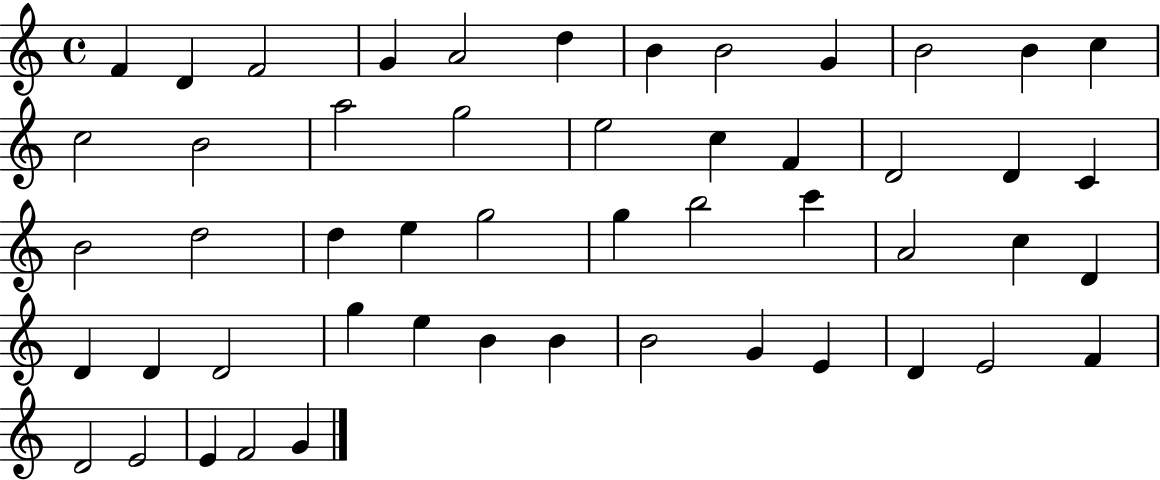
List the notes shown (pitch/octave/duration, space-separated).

F4/q D4/q F4/h G4/q A4/h D5/q B4/q B4/h G4/q B4/h B4/q C5/q C5/h B4/h A5/h G5/h E5/h C5/q F4/q D4/h D4/q C4/q B4/h D5/h D5/q E5/q G5/h G5/q B5/h C6/q A4/h C5/q D4/q D4/q D4/q D4/h G5/q E5/q B4/q B4/q B4/h G4/q E4/q D4/q E4/h F4/q D4/h E4/h E4/q F4/h G4/q